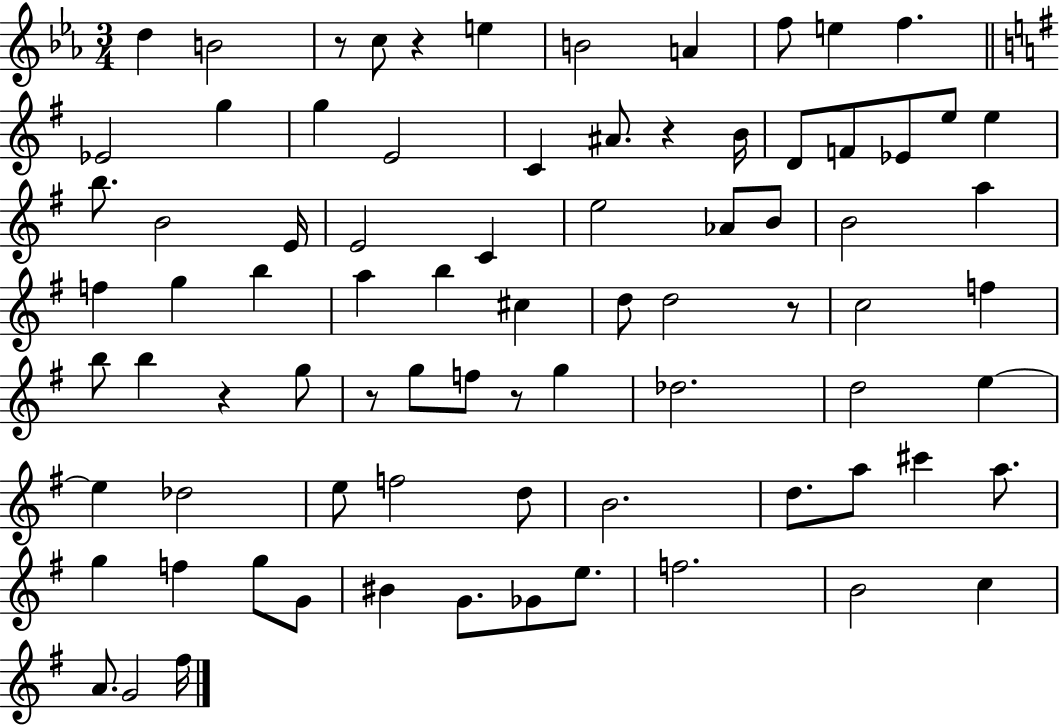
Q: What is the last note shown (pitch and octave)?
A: F#5